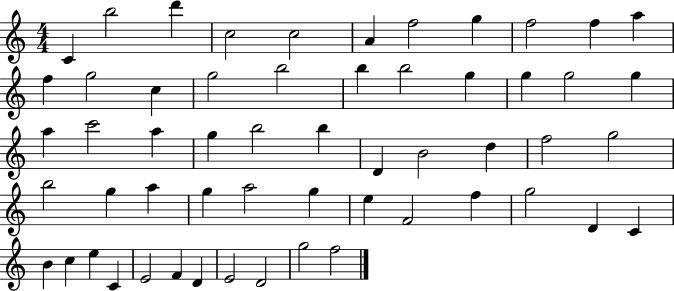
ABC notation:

X:1
T:
M:4/4
L:1/8
K:C
C2 b4 d'2 | c4 c4 | A2 f4 g2 | f4 f2 a2 |
f2 g4 c2 | g4 b4 | b2 b4 g2 | g2 g4 g2 |
a2 c'4 a2 | g2 b4 b2 | D2 B4 d2 | f4 g4 |
b4 g2 a2 | g2 a4 g2 | e2 F4 f2 | g4 D2 C2 |
B2 c2 e2 C2 | E4 F2 D2 | E4 D4 | g4 f4 |]